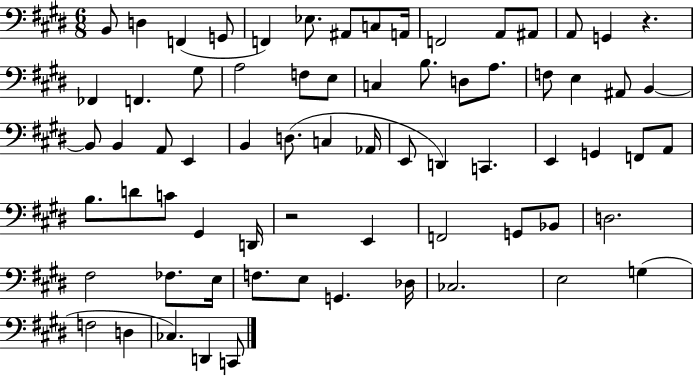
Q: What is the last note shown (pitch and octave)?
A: C2